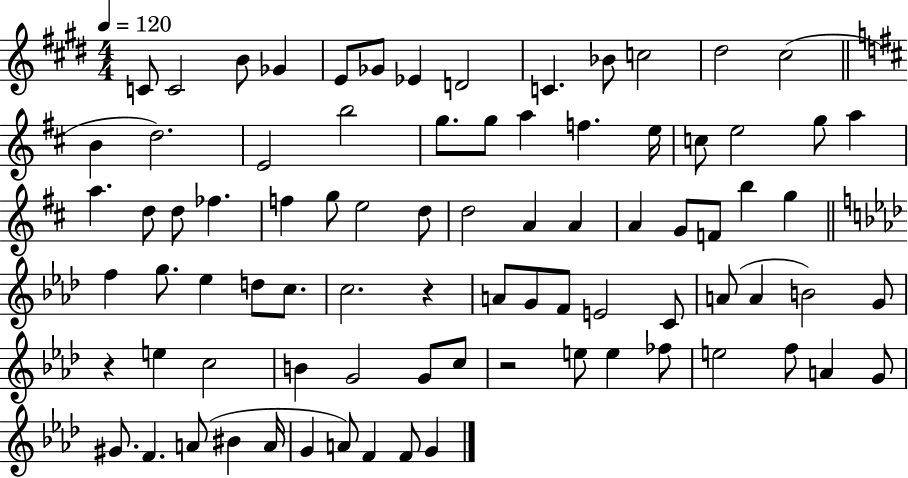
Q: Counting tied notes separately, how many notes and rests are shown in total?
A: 83